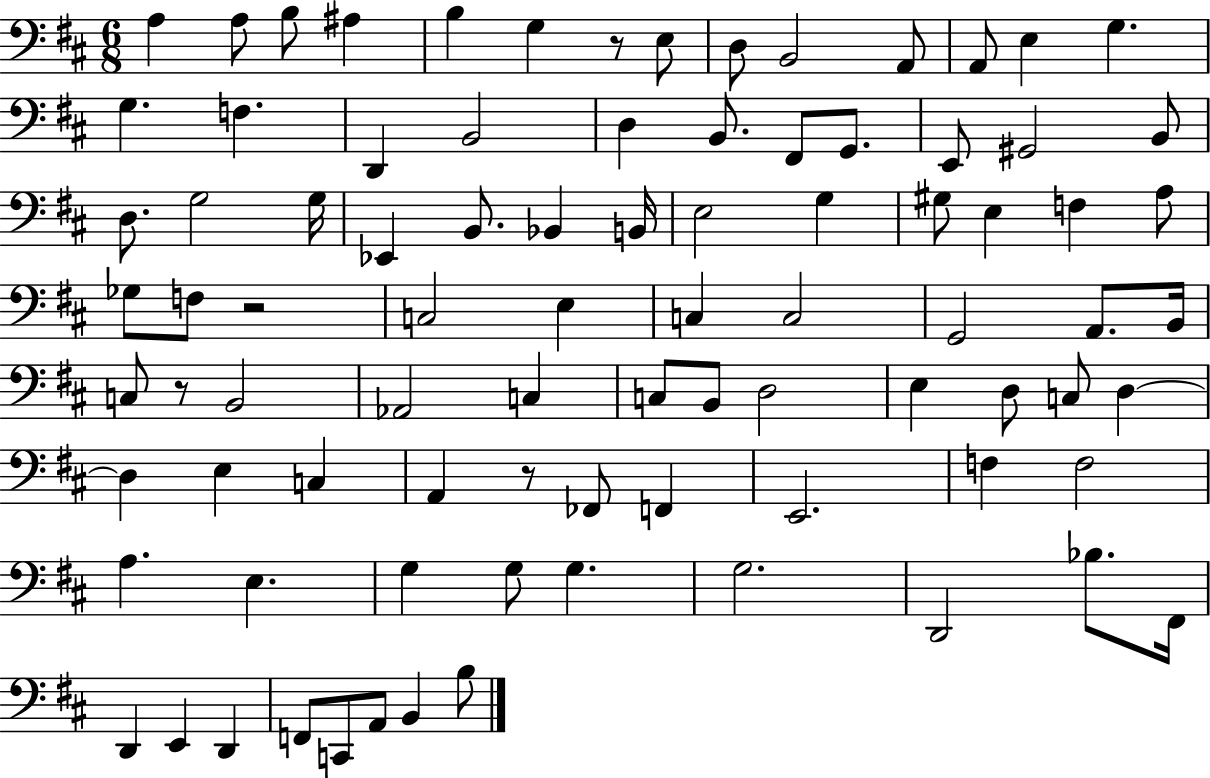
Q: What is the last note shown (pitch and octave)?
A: B3